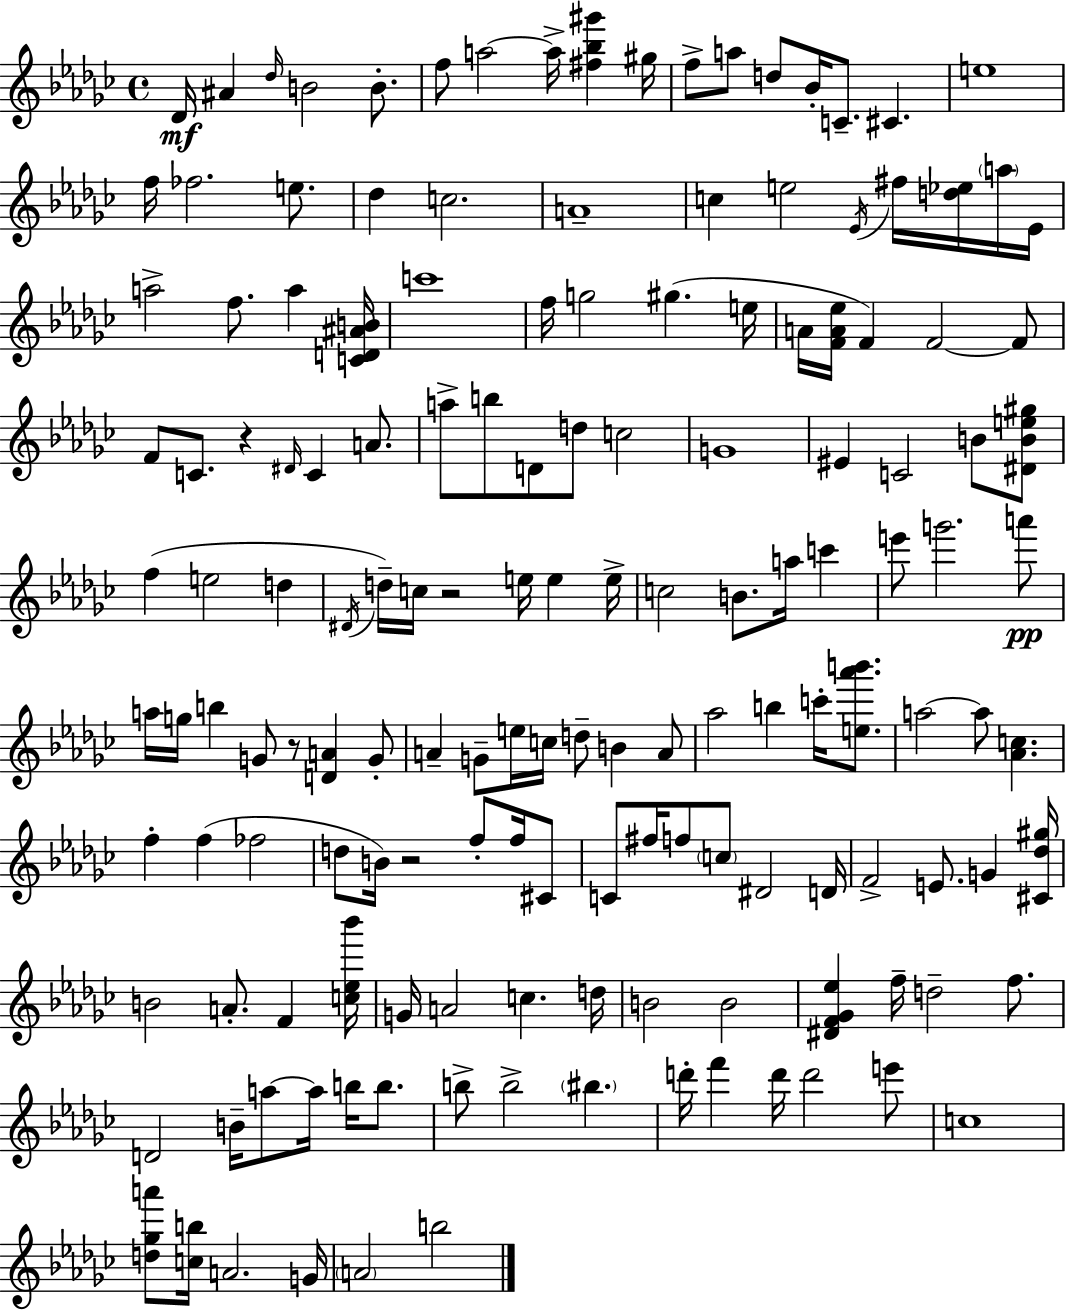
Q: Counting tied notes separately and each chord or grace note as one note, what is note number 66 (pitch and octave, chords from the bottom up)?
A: E5